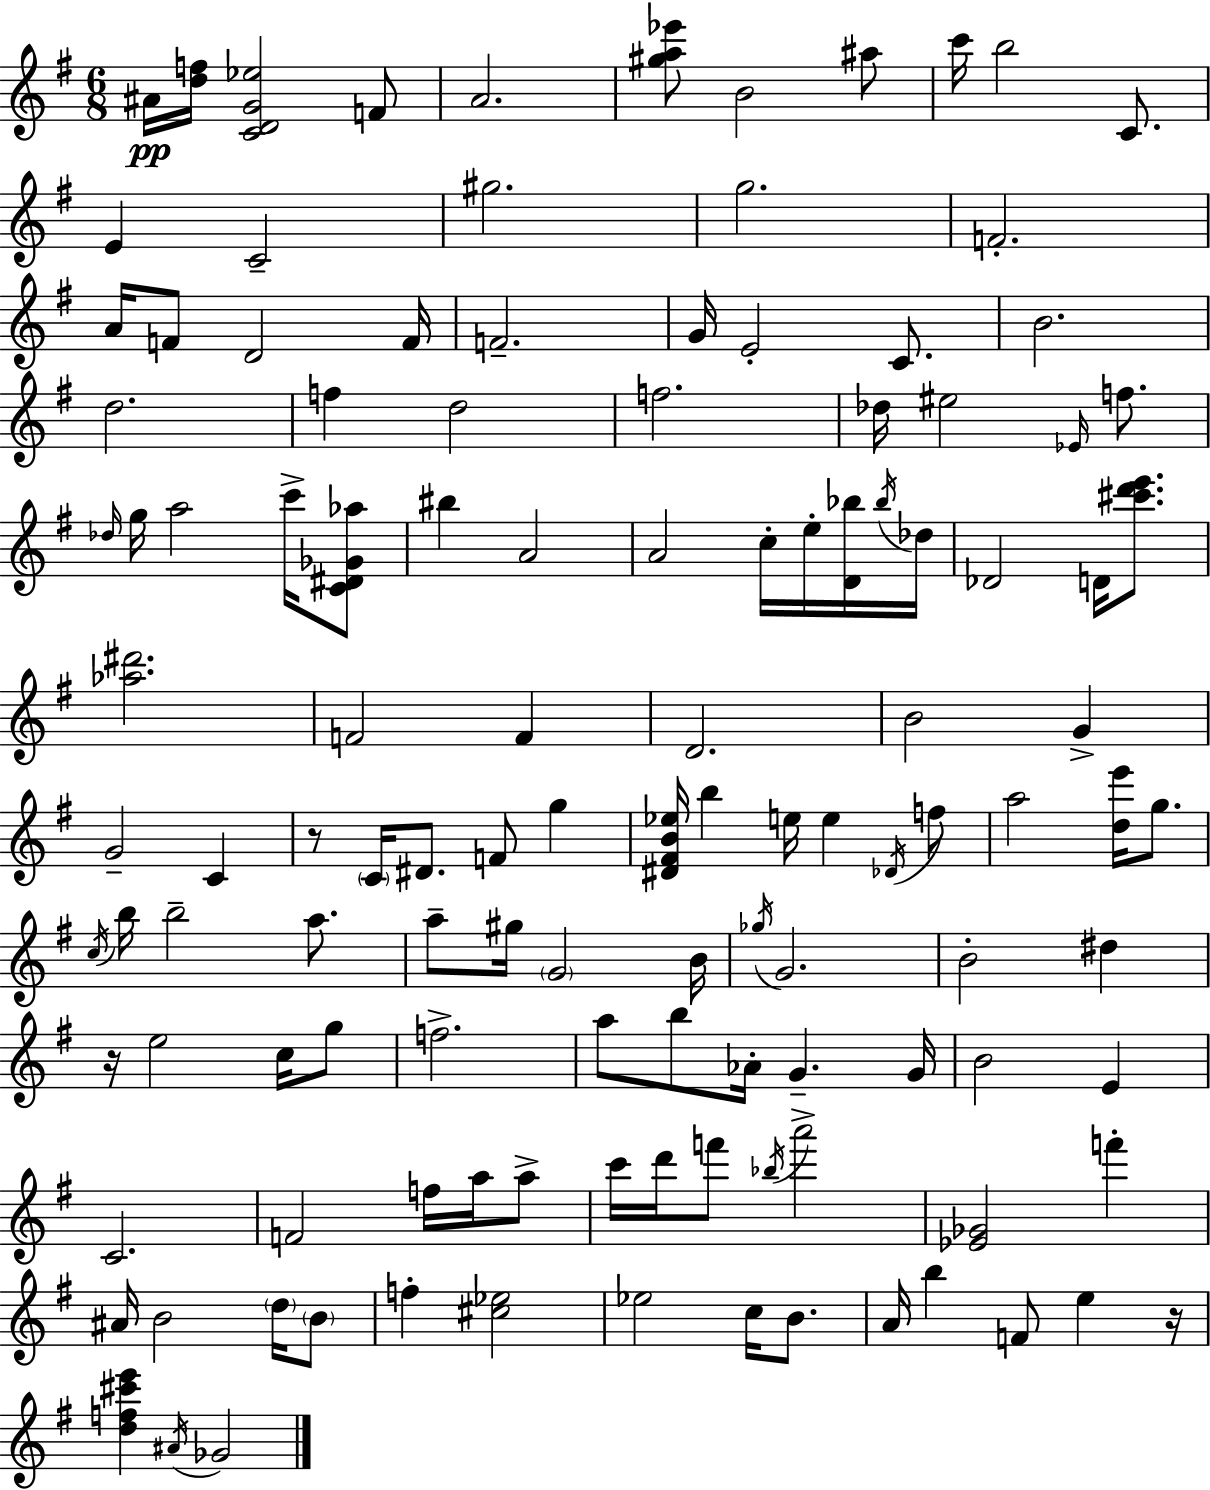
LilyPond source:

{
  \clef treble
  \numericTimeSignature
  \time 6/8
  \key e \minor
  ais'16\pp <d'' f''>16 <c' d' g' ees''>2 f'8 | a'2. | <gis'' a'' ees'''>8 b'2 ais''8 | c'''16 b''2 c'8. | \break e'4 c'2-- | gis''2. | g''2. | f'2.-. | \break a'16 f'8 d'2 f'16 | f'2.-- | g'16 e'2-. c'8. | b'2. | \break d''2. | f''4 d''2 | f''2. | des''16 eis''2 \grace { ees'16 } f''8. | \break \grace { des''16 } g''16 a''2 c'''16-> <c' dis' ges' aes''>8 | bis''4 a'2 | a'2 c''16-. e''16-. <d' bes''>16 \acciaccatura { bes''16 } des''16 | des'2 d'16 <cis''' d''' e'''>8. | \break <aes'' dis'''>2. | f'2 f'4 | d'2. | b'2 g'4-> | \break g'2-- c'4 | r8 \parenthesize c'16 dis'8. f'8 g''4 | <dis' fis' b' ees''>16 b''4 e''16 e''4 \acciaccatura { des'16 } f''8 | a''2 <d'' e'''>16 g''8. | \break \acciaccatura { c''16 } b''16 b''2-- a''8. | a''8-- gis''16 \parenthesize g'2 b'16 | \acciaccatura { ges''16 } g'2. | b'2-. dis''4 | \break r16 e''2 c''16 g''8 | f''2.-> | a''8 b''8 aes'16-. g'4.-- g'16 | b'2 e'4 | \break c'2. | f'2 f''16 a''16 a''8-> | c'''16 d'''16 f'''8 \acciaccatura { bes''16 } a'''2-> | <ees' ges'>2 f'''4-. | \break ais'16 b'2 \parenthesize d''16 \parenthesize b'8 | f''4-. <cis'' ees''>2 | ees''2 c''16 b'8. | a'16 b''4 f'8 e''4 r16 | \break <d'' f'' cis''' e'''>4 \acciaccatura { ais'16 } ges'2 | \bar "|."
}